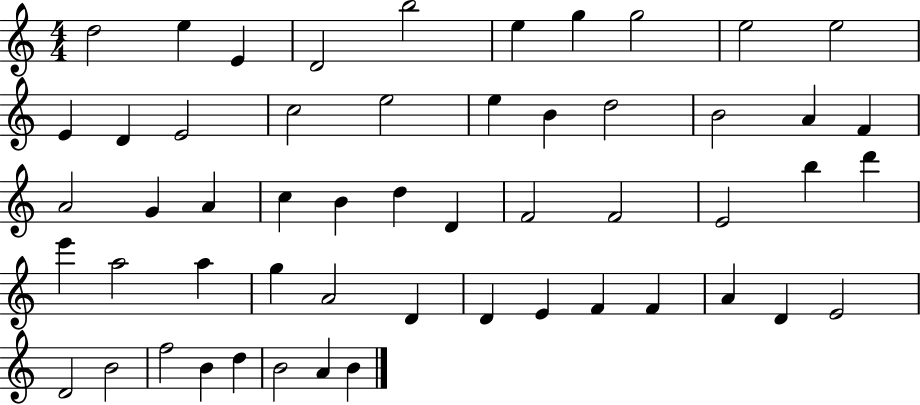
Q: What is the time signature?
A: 4/4